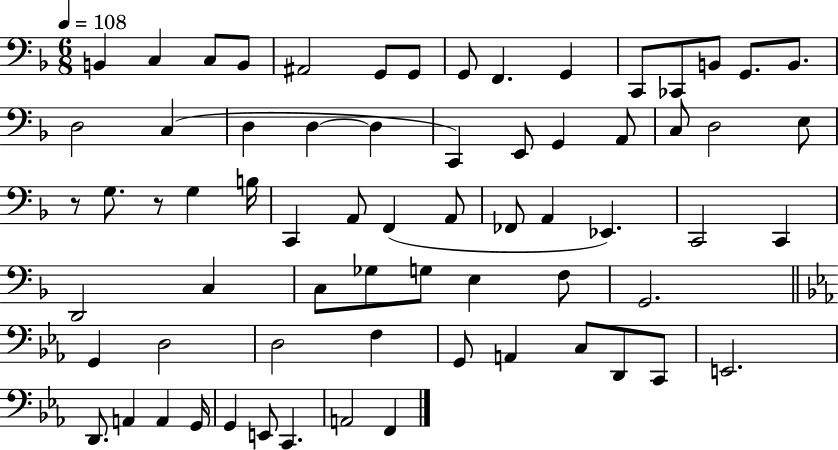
X:1
T:
M:6/8
L:1/8
Q:1/4=108
K:F clef=bass
=B,,2 C,2 C, =B,, | ^A,,4 G,, G,, | G,, F,,3 G,,2 | C,, _C,, =B,, G,,3/2 =B,,3/2 |
D,4 (C,2 | D,2 D,2- D,2 | C,,2) E,, G,,2 A,, | C, D,4 E, |
z G,3/2 z G,2 =B,/2 | C,,2 A,, (F,,2 A,, | _F,, A,,2 _E,,3) | C,,4 C,,2 |
D,,4 C,2 | C, _G, =G, E,2 F, | G,,6 ||
K:Cm clef=bass
G,,2 D,4 | D,4 F,2 | G,, =A,,2 C, D,, C,, | =E,,6 |
D,,3/2 =A,,2 =A,,2 G,,/2 | G,,2 =E,, C,,3 | =A,,4 F,,2 |]